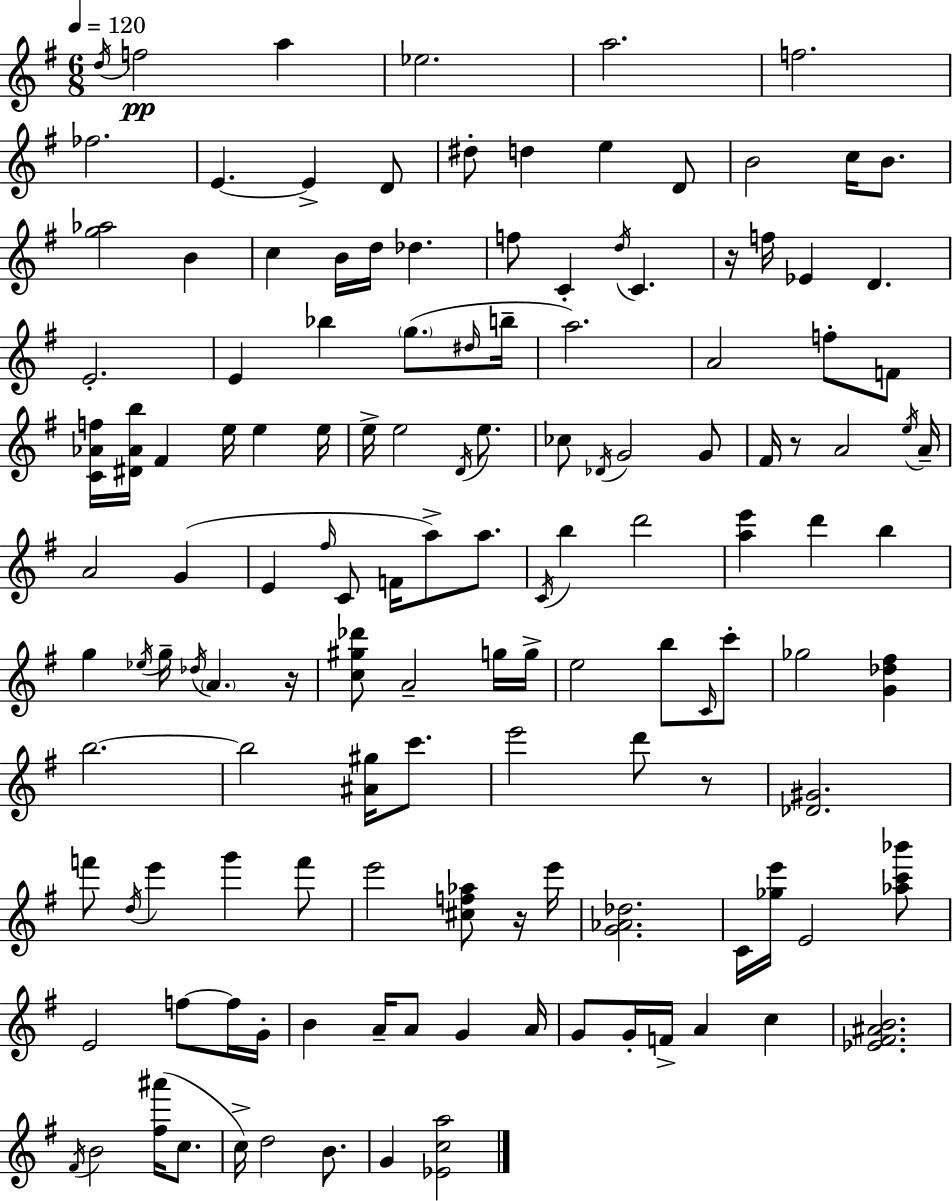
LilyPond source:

{
  \clef treble
  \numericTimeSignature
  \time 6/8
  \key g \major
  \tempo 4 = 120
  \acciaccatura { d''16 }\pp f''2 a''4 | ees''2. | a''2. | f''2. | \break fes''2. | e'4.~ e'4-> d'8 | dis''8-. d''4 e''4 d'8 | b'2 c''16 b'8. | \break <g'' aes''>2 b'4 | c''4 b'16 d''16 des''4. | f''8 c'4-. \acciaccatura { d''16 } c'4. | r16 f''16 ees'4 d'4. | \break e'2.-. | e'4 bes''4 \parenthesize g''8.( \grace { dis''16 } b''16-- | a''2.) | a'2 f''8-. f'8 | \break <c' aes' f''>16 <dis' aes' b''>16 fis'4 e''16 e''4 e''16 | e''16-> e''2 \acciaccatura { d'16 } e''8. | ces''8 \acciaccatura { des'16 } g'2 g'8 | fis'16 r8 a'2 \acciaccatura { e''16 } a'16-- | \break a'2 g'4( | e'4 \grace { fis''16 } c'8 f'16 a''8->) a''8. | \acciaccatura { c'16 } b''4 d'''2 | <a'' e'''>4 d'''4 b''4 | \break g''4 \acciaccatura { ees''16 } g''16-- \acciaccatura { des''16 } \parenthesize a'4. r16 | <c'' gis'' des'''>8 a'2-- g''16 g''16-> | e''2 b''8 \grace { c'16 } c'''8-. | ges''2 <g' des'' fis''>4 | \break b''2.~ | b''2 <ais' gis''>16 c'''8. | e'''2 d'''8 r8 | <des' gis'>2. | \break f'''8 \acciaccatura { d''16 } e'''4 g'''4 f'''8 | e'''2 <cis'' f'' aes''>8 r16 e'''16 | <g' aes' des''>2. | c'16 <ges'' e'''>16 e'2 <aes'' c''' bes'''>8 | \break e'2 f''8~ f''16 g'16-. | b'4 a'16-- a'8 g'4 a'16 | g'8 g'16-. f'16-> a'4 c''4 | <ees' fis' ais' b'>2. | \break \acciaccatura { fis'16 } b'2 <fis'' ais'''>16( c''8. | c''16->) d''2 b'8. | g'4 <ees' c'' a''>2 | \bar "|."
}